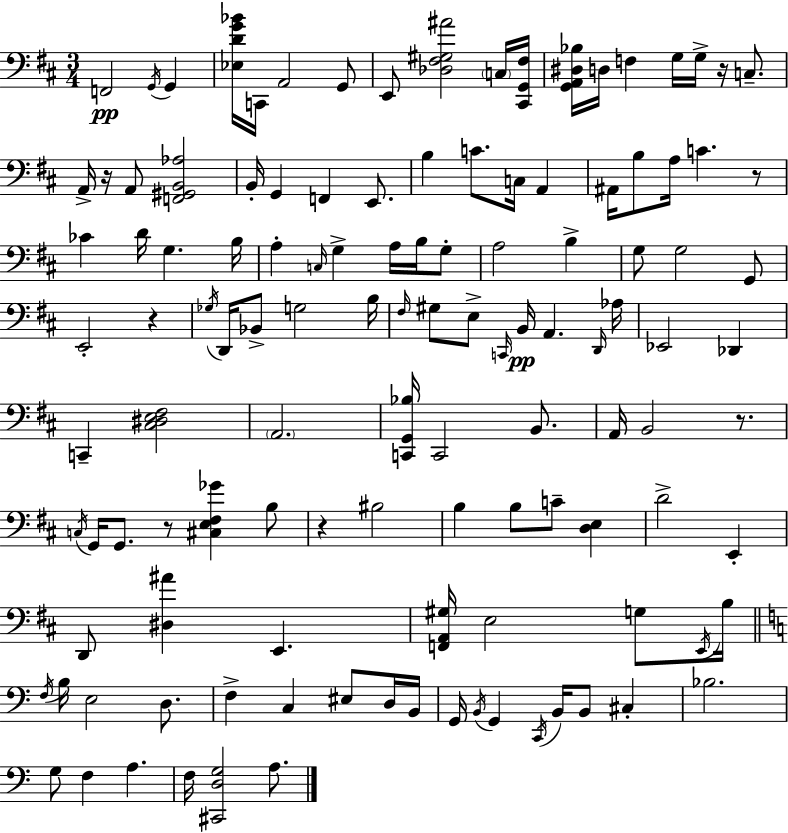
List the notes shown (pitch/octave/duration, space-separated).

F2/h {G2/s} G2/q [Eb3,D4,G4,Bb4]/s C2/s A2/h G2/e E2/e [Db3,F#3,G#3,A#4]/h C3/s [C#2,G2,F#3]/s [G2,A2,D#3,Bb3]/s D3/s F3/q G3/s G3/s R/s C3/e. A2/s R/s A2/e [F2,G#2,B2,Ab3]/h B2/s G2/q F2/q E2/e. B3/q C4/e. C3/s A2/q A#2/s B3/e A3/s C4/q. R/e Cb4/q D4/s G3/q. B3/s A3/q {C3/s} G3/q A3/s B3/s G3/e A3/h B3/q G3/e G3/h G2/e E2/h R/q {Gb3/s} D2/s Bb2/e G3/h B3/s {F#3/s} G#3/e E3/e {C2/s} B2/s A2/q. {D2/s} Ab3/s Eb2/h Db2/q C2/q [C#3,D#3,E3,F#3]/h A2/h. [C2,G2,Bb3]/s C2/h B2/e. A2/s B2/h R/e. {C3/s} G2/s G2/e. R/e [C#3,E3,F#3,Gb4]/q B3/e R/q B#3/h B3/q B3/e C4/e [D3,E3]/q D4/h E2/q D2/e [D#3,A#4]/q E2/q. [F2,A2,G#3]/s E3/h G3/e {E2/s} B3/s {F3/s} B3/s E3/h D3/e. F3/q C3/q E#3/e D3/s B2/s G2/s {B2/s} G2/q {C2/s} B2/s B2/e C#3/q Bb3/h. G3/e F3/q A3/q. F3/s [C#2,D3,G3]/h A3/e.